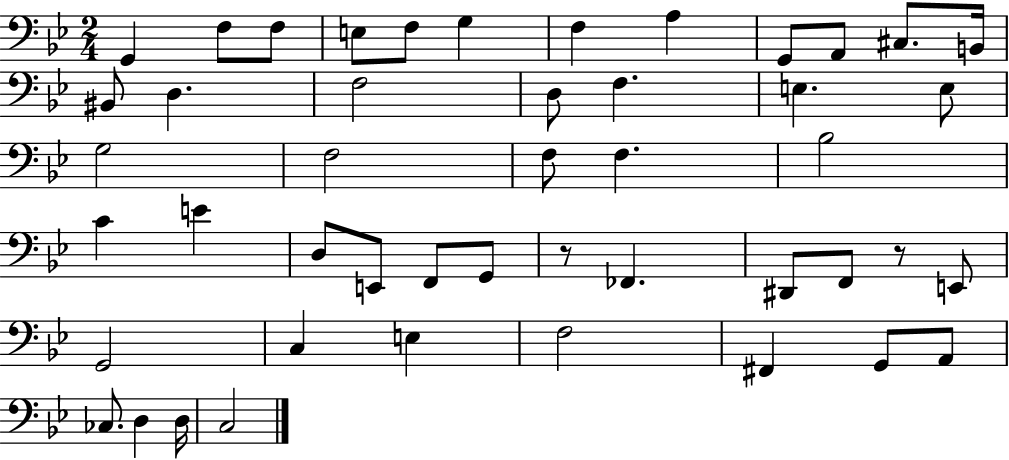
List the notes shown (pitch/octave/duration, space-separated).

G2/q F3/e F3/e E3/e F3/e G3/q F3/q A3/q G2/e A2/e C#3/e. B2/s B#2/e D3/q. F3/h D3/e F3/q. E3/q. E3/e G3/h F3/h F3/e F3/q. Bb3/h C4/q E4/q D3/e E2/e F2/e G2/e R/e Fb2/q. D#2/e F2/e R/e E2/e G2/h C3/q E3/q F3/h F#2/q G2/e A2/e Cb3/e. D3/q D3/s C3/h